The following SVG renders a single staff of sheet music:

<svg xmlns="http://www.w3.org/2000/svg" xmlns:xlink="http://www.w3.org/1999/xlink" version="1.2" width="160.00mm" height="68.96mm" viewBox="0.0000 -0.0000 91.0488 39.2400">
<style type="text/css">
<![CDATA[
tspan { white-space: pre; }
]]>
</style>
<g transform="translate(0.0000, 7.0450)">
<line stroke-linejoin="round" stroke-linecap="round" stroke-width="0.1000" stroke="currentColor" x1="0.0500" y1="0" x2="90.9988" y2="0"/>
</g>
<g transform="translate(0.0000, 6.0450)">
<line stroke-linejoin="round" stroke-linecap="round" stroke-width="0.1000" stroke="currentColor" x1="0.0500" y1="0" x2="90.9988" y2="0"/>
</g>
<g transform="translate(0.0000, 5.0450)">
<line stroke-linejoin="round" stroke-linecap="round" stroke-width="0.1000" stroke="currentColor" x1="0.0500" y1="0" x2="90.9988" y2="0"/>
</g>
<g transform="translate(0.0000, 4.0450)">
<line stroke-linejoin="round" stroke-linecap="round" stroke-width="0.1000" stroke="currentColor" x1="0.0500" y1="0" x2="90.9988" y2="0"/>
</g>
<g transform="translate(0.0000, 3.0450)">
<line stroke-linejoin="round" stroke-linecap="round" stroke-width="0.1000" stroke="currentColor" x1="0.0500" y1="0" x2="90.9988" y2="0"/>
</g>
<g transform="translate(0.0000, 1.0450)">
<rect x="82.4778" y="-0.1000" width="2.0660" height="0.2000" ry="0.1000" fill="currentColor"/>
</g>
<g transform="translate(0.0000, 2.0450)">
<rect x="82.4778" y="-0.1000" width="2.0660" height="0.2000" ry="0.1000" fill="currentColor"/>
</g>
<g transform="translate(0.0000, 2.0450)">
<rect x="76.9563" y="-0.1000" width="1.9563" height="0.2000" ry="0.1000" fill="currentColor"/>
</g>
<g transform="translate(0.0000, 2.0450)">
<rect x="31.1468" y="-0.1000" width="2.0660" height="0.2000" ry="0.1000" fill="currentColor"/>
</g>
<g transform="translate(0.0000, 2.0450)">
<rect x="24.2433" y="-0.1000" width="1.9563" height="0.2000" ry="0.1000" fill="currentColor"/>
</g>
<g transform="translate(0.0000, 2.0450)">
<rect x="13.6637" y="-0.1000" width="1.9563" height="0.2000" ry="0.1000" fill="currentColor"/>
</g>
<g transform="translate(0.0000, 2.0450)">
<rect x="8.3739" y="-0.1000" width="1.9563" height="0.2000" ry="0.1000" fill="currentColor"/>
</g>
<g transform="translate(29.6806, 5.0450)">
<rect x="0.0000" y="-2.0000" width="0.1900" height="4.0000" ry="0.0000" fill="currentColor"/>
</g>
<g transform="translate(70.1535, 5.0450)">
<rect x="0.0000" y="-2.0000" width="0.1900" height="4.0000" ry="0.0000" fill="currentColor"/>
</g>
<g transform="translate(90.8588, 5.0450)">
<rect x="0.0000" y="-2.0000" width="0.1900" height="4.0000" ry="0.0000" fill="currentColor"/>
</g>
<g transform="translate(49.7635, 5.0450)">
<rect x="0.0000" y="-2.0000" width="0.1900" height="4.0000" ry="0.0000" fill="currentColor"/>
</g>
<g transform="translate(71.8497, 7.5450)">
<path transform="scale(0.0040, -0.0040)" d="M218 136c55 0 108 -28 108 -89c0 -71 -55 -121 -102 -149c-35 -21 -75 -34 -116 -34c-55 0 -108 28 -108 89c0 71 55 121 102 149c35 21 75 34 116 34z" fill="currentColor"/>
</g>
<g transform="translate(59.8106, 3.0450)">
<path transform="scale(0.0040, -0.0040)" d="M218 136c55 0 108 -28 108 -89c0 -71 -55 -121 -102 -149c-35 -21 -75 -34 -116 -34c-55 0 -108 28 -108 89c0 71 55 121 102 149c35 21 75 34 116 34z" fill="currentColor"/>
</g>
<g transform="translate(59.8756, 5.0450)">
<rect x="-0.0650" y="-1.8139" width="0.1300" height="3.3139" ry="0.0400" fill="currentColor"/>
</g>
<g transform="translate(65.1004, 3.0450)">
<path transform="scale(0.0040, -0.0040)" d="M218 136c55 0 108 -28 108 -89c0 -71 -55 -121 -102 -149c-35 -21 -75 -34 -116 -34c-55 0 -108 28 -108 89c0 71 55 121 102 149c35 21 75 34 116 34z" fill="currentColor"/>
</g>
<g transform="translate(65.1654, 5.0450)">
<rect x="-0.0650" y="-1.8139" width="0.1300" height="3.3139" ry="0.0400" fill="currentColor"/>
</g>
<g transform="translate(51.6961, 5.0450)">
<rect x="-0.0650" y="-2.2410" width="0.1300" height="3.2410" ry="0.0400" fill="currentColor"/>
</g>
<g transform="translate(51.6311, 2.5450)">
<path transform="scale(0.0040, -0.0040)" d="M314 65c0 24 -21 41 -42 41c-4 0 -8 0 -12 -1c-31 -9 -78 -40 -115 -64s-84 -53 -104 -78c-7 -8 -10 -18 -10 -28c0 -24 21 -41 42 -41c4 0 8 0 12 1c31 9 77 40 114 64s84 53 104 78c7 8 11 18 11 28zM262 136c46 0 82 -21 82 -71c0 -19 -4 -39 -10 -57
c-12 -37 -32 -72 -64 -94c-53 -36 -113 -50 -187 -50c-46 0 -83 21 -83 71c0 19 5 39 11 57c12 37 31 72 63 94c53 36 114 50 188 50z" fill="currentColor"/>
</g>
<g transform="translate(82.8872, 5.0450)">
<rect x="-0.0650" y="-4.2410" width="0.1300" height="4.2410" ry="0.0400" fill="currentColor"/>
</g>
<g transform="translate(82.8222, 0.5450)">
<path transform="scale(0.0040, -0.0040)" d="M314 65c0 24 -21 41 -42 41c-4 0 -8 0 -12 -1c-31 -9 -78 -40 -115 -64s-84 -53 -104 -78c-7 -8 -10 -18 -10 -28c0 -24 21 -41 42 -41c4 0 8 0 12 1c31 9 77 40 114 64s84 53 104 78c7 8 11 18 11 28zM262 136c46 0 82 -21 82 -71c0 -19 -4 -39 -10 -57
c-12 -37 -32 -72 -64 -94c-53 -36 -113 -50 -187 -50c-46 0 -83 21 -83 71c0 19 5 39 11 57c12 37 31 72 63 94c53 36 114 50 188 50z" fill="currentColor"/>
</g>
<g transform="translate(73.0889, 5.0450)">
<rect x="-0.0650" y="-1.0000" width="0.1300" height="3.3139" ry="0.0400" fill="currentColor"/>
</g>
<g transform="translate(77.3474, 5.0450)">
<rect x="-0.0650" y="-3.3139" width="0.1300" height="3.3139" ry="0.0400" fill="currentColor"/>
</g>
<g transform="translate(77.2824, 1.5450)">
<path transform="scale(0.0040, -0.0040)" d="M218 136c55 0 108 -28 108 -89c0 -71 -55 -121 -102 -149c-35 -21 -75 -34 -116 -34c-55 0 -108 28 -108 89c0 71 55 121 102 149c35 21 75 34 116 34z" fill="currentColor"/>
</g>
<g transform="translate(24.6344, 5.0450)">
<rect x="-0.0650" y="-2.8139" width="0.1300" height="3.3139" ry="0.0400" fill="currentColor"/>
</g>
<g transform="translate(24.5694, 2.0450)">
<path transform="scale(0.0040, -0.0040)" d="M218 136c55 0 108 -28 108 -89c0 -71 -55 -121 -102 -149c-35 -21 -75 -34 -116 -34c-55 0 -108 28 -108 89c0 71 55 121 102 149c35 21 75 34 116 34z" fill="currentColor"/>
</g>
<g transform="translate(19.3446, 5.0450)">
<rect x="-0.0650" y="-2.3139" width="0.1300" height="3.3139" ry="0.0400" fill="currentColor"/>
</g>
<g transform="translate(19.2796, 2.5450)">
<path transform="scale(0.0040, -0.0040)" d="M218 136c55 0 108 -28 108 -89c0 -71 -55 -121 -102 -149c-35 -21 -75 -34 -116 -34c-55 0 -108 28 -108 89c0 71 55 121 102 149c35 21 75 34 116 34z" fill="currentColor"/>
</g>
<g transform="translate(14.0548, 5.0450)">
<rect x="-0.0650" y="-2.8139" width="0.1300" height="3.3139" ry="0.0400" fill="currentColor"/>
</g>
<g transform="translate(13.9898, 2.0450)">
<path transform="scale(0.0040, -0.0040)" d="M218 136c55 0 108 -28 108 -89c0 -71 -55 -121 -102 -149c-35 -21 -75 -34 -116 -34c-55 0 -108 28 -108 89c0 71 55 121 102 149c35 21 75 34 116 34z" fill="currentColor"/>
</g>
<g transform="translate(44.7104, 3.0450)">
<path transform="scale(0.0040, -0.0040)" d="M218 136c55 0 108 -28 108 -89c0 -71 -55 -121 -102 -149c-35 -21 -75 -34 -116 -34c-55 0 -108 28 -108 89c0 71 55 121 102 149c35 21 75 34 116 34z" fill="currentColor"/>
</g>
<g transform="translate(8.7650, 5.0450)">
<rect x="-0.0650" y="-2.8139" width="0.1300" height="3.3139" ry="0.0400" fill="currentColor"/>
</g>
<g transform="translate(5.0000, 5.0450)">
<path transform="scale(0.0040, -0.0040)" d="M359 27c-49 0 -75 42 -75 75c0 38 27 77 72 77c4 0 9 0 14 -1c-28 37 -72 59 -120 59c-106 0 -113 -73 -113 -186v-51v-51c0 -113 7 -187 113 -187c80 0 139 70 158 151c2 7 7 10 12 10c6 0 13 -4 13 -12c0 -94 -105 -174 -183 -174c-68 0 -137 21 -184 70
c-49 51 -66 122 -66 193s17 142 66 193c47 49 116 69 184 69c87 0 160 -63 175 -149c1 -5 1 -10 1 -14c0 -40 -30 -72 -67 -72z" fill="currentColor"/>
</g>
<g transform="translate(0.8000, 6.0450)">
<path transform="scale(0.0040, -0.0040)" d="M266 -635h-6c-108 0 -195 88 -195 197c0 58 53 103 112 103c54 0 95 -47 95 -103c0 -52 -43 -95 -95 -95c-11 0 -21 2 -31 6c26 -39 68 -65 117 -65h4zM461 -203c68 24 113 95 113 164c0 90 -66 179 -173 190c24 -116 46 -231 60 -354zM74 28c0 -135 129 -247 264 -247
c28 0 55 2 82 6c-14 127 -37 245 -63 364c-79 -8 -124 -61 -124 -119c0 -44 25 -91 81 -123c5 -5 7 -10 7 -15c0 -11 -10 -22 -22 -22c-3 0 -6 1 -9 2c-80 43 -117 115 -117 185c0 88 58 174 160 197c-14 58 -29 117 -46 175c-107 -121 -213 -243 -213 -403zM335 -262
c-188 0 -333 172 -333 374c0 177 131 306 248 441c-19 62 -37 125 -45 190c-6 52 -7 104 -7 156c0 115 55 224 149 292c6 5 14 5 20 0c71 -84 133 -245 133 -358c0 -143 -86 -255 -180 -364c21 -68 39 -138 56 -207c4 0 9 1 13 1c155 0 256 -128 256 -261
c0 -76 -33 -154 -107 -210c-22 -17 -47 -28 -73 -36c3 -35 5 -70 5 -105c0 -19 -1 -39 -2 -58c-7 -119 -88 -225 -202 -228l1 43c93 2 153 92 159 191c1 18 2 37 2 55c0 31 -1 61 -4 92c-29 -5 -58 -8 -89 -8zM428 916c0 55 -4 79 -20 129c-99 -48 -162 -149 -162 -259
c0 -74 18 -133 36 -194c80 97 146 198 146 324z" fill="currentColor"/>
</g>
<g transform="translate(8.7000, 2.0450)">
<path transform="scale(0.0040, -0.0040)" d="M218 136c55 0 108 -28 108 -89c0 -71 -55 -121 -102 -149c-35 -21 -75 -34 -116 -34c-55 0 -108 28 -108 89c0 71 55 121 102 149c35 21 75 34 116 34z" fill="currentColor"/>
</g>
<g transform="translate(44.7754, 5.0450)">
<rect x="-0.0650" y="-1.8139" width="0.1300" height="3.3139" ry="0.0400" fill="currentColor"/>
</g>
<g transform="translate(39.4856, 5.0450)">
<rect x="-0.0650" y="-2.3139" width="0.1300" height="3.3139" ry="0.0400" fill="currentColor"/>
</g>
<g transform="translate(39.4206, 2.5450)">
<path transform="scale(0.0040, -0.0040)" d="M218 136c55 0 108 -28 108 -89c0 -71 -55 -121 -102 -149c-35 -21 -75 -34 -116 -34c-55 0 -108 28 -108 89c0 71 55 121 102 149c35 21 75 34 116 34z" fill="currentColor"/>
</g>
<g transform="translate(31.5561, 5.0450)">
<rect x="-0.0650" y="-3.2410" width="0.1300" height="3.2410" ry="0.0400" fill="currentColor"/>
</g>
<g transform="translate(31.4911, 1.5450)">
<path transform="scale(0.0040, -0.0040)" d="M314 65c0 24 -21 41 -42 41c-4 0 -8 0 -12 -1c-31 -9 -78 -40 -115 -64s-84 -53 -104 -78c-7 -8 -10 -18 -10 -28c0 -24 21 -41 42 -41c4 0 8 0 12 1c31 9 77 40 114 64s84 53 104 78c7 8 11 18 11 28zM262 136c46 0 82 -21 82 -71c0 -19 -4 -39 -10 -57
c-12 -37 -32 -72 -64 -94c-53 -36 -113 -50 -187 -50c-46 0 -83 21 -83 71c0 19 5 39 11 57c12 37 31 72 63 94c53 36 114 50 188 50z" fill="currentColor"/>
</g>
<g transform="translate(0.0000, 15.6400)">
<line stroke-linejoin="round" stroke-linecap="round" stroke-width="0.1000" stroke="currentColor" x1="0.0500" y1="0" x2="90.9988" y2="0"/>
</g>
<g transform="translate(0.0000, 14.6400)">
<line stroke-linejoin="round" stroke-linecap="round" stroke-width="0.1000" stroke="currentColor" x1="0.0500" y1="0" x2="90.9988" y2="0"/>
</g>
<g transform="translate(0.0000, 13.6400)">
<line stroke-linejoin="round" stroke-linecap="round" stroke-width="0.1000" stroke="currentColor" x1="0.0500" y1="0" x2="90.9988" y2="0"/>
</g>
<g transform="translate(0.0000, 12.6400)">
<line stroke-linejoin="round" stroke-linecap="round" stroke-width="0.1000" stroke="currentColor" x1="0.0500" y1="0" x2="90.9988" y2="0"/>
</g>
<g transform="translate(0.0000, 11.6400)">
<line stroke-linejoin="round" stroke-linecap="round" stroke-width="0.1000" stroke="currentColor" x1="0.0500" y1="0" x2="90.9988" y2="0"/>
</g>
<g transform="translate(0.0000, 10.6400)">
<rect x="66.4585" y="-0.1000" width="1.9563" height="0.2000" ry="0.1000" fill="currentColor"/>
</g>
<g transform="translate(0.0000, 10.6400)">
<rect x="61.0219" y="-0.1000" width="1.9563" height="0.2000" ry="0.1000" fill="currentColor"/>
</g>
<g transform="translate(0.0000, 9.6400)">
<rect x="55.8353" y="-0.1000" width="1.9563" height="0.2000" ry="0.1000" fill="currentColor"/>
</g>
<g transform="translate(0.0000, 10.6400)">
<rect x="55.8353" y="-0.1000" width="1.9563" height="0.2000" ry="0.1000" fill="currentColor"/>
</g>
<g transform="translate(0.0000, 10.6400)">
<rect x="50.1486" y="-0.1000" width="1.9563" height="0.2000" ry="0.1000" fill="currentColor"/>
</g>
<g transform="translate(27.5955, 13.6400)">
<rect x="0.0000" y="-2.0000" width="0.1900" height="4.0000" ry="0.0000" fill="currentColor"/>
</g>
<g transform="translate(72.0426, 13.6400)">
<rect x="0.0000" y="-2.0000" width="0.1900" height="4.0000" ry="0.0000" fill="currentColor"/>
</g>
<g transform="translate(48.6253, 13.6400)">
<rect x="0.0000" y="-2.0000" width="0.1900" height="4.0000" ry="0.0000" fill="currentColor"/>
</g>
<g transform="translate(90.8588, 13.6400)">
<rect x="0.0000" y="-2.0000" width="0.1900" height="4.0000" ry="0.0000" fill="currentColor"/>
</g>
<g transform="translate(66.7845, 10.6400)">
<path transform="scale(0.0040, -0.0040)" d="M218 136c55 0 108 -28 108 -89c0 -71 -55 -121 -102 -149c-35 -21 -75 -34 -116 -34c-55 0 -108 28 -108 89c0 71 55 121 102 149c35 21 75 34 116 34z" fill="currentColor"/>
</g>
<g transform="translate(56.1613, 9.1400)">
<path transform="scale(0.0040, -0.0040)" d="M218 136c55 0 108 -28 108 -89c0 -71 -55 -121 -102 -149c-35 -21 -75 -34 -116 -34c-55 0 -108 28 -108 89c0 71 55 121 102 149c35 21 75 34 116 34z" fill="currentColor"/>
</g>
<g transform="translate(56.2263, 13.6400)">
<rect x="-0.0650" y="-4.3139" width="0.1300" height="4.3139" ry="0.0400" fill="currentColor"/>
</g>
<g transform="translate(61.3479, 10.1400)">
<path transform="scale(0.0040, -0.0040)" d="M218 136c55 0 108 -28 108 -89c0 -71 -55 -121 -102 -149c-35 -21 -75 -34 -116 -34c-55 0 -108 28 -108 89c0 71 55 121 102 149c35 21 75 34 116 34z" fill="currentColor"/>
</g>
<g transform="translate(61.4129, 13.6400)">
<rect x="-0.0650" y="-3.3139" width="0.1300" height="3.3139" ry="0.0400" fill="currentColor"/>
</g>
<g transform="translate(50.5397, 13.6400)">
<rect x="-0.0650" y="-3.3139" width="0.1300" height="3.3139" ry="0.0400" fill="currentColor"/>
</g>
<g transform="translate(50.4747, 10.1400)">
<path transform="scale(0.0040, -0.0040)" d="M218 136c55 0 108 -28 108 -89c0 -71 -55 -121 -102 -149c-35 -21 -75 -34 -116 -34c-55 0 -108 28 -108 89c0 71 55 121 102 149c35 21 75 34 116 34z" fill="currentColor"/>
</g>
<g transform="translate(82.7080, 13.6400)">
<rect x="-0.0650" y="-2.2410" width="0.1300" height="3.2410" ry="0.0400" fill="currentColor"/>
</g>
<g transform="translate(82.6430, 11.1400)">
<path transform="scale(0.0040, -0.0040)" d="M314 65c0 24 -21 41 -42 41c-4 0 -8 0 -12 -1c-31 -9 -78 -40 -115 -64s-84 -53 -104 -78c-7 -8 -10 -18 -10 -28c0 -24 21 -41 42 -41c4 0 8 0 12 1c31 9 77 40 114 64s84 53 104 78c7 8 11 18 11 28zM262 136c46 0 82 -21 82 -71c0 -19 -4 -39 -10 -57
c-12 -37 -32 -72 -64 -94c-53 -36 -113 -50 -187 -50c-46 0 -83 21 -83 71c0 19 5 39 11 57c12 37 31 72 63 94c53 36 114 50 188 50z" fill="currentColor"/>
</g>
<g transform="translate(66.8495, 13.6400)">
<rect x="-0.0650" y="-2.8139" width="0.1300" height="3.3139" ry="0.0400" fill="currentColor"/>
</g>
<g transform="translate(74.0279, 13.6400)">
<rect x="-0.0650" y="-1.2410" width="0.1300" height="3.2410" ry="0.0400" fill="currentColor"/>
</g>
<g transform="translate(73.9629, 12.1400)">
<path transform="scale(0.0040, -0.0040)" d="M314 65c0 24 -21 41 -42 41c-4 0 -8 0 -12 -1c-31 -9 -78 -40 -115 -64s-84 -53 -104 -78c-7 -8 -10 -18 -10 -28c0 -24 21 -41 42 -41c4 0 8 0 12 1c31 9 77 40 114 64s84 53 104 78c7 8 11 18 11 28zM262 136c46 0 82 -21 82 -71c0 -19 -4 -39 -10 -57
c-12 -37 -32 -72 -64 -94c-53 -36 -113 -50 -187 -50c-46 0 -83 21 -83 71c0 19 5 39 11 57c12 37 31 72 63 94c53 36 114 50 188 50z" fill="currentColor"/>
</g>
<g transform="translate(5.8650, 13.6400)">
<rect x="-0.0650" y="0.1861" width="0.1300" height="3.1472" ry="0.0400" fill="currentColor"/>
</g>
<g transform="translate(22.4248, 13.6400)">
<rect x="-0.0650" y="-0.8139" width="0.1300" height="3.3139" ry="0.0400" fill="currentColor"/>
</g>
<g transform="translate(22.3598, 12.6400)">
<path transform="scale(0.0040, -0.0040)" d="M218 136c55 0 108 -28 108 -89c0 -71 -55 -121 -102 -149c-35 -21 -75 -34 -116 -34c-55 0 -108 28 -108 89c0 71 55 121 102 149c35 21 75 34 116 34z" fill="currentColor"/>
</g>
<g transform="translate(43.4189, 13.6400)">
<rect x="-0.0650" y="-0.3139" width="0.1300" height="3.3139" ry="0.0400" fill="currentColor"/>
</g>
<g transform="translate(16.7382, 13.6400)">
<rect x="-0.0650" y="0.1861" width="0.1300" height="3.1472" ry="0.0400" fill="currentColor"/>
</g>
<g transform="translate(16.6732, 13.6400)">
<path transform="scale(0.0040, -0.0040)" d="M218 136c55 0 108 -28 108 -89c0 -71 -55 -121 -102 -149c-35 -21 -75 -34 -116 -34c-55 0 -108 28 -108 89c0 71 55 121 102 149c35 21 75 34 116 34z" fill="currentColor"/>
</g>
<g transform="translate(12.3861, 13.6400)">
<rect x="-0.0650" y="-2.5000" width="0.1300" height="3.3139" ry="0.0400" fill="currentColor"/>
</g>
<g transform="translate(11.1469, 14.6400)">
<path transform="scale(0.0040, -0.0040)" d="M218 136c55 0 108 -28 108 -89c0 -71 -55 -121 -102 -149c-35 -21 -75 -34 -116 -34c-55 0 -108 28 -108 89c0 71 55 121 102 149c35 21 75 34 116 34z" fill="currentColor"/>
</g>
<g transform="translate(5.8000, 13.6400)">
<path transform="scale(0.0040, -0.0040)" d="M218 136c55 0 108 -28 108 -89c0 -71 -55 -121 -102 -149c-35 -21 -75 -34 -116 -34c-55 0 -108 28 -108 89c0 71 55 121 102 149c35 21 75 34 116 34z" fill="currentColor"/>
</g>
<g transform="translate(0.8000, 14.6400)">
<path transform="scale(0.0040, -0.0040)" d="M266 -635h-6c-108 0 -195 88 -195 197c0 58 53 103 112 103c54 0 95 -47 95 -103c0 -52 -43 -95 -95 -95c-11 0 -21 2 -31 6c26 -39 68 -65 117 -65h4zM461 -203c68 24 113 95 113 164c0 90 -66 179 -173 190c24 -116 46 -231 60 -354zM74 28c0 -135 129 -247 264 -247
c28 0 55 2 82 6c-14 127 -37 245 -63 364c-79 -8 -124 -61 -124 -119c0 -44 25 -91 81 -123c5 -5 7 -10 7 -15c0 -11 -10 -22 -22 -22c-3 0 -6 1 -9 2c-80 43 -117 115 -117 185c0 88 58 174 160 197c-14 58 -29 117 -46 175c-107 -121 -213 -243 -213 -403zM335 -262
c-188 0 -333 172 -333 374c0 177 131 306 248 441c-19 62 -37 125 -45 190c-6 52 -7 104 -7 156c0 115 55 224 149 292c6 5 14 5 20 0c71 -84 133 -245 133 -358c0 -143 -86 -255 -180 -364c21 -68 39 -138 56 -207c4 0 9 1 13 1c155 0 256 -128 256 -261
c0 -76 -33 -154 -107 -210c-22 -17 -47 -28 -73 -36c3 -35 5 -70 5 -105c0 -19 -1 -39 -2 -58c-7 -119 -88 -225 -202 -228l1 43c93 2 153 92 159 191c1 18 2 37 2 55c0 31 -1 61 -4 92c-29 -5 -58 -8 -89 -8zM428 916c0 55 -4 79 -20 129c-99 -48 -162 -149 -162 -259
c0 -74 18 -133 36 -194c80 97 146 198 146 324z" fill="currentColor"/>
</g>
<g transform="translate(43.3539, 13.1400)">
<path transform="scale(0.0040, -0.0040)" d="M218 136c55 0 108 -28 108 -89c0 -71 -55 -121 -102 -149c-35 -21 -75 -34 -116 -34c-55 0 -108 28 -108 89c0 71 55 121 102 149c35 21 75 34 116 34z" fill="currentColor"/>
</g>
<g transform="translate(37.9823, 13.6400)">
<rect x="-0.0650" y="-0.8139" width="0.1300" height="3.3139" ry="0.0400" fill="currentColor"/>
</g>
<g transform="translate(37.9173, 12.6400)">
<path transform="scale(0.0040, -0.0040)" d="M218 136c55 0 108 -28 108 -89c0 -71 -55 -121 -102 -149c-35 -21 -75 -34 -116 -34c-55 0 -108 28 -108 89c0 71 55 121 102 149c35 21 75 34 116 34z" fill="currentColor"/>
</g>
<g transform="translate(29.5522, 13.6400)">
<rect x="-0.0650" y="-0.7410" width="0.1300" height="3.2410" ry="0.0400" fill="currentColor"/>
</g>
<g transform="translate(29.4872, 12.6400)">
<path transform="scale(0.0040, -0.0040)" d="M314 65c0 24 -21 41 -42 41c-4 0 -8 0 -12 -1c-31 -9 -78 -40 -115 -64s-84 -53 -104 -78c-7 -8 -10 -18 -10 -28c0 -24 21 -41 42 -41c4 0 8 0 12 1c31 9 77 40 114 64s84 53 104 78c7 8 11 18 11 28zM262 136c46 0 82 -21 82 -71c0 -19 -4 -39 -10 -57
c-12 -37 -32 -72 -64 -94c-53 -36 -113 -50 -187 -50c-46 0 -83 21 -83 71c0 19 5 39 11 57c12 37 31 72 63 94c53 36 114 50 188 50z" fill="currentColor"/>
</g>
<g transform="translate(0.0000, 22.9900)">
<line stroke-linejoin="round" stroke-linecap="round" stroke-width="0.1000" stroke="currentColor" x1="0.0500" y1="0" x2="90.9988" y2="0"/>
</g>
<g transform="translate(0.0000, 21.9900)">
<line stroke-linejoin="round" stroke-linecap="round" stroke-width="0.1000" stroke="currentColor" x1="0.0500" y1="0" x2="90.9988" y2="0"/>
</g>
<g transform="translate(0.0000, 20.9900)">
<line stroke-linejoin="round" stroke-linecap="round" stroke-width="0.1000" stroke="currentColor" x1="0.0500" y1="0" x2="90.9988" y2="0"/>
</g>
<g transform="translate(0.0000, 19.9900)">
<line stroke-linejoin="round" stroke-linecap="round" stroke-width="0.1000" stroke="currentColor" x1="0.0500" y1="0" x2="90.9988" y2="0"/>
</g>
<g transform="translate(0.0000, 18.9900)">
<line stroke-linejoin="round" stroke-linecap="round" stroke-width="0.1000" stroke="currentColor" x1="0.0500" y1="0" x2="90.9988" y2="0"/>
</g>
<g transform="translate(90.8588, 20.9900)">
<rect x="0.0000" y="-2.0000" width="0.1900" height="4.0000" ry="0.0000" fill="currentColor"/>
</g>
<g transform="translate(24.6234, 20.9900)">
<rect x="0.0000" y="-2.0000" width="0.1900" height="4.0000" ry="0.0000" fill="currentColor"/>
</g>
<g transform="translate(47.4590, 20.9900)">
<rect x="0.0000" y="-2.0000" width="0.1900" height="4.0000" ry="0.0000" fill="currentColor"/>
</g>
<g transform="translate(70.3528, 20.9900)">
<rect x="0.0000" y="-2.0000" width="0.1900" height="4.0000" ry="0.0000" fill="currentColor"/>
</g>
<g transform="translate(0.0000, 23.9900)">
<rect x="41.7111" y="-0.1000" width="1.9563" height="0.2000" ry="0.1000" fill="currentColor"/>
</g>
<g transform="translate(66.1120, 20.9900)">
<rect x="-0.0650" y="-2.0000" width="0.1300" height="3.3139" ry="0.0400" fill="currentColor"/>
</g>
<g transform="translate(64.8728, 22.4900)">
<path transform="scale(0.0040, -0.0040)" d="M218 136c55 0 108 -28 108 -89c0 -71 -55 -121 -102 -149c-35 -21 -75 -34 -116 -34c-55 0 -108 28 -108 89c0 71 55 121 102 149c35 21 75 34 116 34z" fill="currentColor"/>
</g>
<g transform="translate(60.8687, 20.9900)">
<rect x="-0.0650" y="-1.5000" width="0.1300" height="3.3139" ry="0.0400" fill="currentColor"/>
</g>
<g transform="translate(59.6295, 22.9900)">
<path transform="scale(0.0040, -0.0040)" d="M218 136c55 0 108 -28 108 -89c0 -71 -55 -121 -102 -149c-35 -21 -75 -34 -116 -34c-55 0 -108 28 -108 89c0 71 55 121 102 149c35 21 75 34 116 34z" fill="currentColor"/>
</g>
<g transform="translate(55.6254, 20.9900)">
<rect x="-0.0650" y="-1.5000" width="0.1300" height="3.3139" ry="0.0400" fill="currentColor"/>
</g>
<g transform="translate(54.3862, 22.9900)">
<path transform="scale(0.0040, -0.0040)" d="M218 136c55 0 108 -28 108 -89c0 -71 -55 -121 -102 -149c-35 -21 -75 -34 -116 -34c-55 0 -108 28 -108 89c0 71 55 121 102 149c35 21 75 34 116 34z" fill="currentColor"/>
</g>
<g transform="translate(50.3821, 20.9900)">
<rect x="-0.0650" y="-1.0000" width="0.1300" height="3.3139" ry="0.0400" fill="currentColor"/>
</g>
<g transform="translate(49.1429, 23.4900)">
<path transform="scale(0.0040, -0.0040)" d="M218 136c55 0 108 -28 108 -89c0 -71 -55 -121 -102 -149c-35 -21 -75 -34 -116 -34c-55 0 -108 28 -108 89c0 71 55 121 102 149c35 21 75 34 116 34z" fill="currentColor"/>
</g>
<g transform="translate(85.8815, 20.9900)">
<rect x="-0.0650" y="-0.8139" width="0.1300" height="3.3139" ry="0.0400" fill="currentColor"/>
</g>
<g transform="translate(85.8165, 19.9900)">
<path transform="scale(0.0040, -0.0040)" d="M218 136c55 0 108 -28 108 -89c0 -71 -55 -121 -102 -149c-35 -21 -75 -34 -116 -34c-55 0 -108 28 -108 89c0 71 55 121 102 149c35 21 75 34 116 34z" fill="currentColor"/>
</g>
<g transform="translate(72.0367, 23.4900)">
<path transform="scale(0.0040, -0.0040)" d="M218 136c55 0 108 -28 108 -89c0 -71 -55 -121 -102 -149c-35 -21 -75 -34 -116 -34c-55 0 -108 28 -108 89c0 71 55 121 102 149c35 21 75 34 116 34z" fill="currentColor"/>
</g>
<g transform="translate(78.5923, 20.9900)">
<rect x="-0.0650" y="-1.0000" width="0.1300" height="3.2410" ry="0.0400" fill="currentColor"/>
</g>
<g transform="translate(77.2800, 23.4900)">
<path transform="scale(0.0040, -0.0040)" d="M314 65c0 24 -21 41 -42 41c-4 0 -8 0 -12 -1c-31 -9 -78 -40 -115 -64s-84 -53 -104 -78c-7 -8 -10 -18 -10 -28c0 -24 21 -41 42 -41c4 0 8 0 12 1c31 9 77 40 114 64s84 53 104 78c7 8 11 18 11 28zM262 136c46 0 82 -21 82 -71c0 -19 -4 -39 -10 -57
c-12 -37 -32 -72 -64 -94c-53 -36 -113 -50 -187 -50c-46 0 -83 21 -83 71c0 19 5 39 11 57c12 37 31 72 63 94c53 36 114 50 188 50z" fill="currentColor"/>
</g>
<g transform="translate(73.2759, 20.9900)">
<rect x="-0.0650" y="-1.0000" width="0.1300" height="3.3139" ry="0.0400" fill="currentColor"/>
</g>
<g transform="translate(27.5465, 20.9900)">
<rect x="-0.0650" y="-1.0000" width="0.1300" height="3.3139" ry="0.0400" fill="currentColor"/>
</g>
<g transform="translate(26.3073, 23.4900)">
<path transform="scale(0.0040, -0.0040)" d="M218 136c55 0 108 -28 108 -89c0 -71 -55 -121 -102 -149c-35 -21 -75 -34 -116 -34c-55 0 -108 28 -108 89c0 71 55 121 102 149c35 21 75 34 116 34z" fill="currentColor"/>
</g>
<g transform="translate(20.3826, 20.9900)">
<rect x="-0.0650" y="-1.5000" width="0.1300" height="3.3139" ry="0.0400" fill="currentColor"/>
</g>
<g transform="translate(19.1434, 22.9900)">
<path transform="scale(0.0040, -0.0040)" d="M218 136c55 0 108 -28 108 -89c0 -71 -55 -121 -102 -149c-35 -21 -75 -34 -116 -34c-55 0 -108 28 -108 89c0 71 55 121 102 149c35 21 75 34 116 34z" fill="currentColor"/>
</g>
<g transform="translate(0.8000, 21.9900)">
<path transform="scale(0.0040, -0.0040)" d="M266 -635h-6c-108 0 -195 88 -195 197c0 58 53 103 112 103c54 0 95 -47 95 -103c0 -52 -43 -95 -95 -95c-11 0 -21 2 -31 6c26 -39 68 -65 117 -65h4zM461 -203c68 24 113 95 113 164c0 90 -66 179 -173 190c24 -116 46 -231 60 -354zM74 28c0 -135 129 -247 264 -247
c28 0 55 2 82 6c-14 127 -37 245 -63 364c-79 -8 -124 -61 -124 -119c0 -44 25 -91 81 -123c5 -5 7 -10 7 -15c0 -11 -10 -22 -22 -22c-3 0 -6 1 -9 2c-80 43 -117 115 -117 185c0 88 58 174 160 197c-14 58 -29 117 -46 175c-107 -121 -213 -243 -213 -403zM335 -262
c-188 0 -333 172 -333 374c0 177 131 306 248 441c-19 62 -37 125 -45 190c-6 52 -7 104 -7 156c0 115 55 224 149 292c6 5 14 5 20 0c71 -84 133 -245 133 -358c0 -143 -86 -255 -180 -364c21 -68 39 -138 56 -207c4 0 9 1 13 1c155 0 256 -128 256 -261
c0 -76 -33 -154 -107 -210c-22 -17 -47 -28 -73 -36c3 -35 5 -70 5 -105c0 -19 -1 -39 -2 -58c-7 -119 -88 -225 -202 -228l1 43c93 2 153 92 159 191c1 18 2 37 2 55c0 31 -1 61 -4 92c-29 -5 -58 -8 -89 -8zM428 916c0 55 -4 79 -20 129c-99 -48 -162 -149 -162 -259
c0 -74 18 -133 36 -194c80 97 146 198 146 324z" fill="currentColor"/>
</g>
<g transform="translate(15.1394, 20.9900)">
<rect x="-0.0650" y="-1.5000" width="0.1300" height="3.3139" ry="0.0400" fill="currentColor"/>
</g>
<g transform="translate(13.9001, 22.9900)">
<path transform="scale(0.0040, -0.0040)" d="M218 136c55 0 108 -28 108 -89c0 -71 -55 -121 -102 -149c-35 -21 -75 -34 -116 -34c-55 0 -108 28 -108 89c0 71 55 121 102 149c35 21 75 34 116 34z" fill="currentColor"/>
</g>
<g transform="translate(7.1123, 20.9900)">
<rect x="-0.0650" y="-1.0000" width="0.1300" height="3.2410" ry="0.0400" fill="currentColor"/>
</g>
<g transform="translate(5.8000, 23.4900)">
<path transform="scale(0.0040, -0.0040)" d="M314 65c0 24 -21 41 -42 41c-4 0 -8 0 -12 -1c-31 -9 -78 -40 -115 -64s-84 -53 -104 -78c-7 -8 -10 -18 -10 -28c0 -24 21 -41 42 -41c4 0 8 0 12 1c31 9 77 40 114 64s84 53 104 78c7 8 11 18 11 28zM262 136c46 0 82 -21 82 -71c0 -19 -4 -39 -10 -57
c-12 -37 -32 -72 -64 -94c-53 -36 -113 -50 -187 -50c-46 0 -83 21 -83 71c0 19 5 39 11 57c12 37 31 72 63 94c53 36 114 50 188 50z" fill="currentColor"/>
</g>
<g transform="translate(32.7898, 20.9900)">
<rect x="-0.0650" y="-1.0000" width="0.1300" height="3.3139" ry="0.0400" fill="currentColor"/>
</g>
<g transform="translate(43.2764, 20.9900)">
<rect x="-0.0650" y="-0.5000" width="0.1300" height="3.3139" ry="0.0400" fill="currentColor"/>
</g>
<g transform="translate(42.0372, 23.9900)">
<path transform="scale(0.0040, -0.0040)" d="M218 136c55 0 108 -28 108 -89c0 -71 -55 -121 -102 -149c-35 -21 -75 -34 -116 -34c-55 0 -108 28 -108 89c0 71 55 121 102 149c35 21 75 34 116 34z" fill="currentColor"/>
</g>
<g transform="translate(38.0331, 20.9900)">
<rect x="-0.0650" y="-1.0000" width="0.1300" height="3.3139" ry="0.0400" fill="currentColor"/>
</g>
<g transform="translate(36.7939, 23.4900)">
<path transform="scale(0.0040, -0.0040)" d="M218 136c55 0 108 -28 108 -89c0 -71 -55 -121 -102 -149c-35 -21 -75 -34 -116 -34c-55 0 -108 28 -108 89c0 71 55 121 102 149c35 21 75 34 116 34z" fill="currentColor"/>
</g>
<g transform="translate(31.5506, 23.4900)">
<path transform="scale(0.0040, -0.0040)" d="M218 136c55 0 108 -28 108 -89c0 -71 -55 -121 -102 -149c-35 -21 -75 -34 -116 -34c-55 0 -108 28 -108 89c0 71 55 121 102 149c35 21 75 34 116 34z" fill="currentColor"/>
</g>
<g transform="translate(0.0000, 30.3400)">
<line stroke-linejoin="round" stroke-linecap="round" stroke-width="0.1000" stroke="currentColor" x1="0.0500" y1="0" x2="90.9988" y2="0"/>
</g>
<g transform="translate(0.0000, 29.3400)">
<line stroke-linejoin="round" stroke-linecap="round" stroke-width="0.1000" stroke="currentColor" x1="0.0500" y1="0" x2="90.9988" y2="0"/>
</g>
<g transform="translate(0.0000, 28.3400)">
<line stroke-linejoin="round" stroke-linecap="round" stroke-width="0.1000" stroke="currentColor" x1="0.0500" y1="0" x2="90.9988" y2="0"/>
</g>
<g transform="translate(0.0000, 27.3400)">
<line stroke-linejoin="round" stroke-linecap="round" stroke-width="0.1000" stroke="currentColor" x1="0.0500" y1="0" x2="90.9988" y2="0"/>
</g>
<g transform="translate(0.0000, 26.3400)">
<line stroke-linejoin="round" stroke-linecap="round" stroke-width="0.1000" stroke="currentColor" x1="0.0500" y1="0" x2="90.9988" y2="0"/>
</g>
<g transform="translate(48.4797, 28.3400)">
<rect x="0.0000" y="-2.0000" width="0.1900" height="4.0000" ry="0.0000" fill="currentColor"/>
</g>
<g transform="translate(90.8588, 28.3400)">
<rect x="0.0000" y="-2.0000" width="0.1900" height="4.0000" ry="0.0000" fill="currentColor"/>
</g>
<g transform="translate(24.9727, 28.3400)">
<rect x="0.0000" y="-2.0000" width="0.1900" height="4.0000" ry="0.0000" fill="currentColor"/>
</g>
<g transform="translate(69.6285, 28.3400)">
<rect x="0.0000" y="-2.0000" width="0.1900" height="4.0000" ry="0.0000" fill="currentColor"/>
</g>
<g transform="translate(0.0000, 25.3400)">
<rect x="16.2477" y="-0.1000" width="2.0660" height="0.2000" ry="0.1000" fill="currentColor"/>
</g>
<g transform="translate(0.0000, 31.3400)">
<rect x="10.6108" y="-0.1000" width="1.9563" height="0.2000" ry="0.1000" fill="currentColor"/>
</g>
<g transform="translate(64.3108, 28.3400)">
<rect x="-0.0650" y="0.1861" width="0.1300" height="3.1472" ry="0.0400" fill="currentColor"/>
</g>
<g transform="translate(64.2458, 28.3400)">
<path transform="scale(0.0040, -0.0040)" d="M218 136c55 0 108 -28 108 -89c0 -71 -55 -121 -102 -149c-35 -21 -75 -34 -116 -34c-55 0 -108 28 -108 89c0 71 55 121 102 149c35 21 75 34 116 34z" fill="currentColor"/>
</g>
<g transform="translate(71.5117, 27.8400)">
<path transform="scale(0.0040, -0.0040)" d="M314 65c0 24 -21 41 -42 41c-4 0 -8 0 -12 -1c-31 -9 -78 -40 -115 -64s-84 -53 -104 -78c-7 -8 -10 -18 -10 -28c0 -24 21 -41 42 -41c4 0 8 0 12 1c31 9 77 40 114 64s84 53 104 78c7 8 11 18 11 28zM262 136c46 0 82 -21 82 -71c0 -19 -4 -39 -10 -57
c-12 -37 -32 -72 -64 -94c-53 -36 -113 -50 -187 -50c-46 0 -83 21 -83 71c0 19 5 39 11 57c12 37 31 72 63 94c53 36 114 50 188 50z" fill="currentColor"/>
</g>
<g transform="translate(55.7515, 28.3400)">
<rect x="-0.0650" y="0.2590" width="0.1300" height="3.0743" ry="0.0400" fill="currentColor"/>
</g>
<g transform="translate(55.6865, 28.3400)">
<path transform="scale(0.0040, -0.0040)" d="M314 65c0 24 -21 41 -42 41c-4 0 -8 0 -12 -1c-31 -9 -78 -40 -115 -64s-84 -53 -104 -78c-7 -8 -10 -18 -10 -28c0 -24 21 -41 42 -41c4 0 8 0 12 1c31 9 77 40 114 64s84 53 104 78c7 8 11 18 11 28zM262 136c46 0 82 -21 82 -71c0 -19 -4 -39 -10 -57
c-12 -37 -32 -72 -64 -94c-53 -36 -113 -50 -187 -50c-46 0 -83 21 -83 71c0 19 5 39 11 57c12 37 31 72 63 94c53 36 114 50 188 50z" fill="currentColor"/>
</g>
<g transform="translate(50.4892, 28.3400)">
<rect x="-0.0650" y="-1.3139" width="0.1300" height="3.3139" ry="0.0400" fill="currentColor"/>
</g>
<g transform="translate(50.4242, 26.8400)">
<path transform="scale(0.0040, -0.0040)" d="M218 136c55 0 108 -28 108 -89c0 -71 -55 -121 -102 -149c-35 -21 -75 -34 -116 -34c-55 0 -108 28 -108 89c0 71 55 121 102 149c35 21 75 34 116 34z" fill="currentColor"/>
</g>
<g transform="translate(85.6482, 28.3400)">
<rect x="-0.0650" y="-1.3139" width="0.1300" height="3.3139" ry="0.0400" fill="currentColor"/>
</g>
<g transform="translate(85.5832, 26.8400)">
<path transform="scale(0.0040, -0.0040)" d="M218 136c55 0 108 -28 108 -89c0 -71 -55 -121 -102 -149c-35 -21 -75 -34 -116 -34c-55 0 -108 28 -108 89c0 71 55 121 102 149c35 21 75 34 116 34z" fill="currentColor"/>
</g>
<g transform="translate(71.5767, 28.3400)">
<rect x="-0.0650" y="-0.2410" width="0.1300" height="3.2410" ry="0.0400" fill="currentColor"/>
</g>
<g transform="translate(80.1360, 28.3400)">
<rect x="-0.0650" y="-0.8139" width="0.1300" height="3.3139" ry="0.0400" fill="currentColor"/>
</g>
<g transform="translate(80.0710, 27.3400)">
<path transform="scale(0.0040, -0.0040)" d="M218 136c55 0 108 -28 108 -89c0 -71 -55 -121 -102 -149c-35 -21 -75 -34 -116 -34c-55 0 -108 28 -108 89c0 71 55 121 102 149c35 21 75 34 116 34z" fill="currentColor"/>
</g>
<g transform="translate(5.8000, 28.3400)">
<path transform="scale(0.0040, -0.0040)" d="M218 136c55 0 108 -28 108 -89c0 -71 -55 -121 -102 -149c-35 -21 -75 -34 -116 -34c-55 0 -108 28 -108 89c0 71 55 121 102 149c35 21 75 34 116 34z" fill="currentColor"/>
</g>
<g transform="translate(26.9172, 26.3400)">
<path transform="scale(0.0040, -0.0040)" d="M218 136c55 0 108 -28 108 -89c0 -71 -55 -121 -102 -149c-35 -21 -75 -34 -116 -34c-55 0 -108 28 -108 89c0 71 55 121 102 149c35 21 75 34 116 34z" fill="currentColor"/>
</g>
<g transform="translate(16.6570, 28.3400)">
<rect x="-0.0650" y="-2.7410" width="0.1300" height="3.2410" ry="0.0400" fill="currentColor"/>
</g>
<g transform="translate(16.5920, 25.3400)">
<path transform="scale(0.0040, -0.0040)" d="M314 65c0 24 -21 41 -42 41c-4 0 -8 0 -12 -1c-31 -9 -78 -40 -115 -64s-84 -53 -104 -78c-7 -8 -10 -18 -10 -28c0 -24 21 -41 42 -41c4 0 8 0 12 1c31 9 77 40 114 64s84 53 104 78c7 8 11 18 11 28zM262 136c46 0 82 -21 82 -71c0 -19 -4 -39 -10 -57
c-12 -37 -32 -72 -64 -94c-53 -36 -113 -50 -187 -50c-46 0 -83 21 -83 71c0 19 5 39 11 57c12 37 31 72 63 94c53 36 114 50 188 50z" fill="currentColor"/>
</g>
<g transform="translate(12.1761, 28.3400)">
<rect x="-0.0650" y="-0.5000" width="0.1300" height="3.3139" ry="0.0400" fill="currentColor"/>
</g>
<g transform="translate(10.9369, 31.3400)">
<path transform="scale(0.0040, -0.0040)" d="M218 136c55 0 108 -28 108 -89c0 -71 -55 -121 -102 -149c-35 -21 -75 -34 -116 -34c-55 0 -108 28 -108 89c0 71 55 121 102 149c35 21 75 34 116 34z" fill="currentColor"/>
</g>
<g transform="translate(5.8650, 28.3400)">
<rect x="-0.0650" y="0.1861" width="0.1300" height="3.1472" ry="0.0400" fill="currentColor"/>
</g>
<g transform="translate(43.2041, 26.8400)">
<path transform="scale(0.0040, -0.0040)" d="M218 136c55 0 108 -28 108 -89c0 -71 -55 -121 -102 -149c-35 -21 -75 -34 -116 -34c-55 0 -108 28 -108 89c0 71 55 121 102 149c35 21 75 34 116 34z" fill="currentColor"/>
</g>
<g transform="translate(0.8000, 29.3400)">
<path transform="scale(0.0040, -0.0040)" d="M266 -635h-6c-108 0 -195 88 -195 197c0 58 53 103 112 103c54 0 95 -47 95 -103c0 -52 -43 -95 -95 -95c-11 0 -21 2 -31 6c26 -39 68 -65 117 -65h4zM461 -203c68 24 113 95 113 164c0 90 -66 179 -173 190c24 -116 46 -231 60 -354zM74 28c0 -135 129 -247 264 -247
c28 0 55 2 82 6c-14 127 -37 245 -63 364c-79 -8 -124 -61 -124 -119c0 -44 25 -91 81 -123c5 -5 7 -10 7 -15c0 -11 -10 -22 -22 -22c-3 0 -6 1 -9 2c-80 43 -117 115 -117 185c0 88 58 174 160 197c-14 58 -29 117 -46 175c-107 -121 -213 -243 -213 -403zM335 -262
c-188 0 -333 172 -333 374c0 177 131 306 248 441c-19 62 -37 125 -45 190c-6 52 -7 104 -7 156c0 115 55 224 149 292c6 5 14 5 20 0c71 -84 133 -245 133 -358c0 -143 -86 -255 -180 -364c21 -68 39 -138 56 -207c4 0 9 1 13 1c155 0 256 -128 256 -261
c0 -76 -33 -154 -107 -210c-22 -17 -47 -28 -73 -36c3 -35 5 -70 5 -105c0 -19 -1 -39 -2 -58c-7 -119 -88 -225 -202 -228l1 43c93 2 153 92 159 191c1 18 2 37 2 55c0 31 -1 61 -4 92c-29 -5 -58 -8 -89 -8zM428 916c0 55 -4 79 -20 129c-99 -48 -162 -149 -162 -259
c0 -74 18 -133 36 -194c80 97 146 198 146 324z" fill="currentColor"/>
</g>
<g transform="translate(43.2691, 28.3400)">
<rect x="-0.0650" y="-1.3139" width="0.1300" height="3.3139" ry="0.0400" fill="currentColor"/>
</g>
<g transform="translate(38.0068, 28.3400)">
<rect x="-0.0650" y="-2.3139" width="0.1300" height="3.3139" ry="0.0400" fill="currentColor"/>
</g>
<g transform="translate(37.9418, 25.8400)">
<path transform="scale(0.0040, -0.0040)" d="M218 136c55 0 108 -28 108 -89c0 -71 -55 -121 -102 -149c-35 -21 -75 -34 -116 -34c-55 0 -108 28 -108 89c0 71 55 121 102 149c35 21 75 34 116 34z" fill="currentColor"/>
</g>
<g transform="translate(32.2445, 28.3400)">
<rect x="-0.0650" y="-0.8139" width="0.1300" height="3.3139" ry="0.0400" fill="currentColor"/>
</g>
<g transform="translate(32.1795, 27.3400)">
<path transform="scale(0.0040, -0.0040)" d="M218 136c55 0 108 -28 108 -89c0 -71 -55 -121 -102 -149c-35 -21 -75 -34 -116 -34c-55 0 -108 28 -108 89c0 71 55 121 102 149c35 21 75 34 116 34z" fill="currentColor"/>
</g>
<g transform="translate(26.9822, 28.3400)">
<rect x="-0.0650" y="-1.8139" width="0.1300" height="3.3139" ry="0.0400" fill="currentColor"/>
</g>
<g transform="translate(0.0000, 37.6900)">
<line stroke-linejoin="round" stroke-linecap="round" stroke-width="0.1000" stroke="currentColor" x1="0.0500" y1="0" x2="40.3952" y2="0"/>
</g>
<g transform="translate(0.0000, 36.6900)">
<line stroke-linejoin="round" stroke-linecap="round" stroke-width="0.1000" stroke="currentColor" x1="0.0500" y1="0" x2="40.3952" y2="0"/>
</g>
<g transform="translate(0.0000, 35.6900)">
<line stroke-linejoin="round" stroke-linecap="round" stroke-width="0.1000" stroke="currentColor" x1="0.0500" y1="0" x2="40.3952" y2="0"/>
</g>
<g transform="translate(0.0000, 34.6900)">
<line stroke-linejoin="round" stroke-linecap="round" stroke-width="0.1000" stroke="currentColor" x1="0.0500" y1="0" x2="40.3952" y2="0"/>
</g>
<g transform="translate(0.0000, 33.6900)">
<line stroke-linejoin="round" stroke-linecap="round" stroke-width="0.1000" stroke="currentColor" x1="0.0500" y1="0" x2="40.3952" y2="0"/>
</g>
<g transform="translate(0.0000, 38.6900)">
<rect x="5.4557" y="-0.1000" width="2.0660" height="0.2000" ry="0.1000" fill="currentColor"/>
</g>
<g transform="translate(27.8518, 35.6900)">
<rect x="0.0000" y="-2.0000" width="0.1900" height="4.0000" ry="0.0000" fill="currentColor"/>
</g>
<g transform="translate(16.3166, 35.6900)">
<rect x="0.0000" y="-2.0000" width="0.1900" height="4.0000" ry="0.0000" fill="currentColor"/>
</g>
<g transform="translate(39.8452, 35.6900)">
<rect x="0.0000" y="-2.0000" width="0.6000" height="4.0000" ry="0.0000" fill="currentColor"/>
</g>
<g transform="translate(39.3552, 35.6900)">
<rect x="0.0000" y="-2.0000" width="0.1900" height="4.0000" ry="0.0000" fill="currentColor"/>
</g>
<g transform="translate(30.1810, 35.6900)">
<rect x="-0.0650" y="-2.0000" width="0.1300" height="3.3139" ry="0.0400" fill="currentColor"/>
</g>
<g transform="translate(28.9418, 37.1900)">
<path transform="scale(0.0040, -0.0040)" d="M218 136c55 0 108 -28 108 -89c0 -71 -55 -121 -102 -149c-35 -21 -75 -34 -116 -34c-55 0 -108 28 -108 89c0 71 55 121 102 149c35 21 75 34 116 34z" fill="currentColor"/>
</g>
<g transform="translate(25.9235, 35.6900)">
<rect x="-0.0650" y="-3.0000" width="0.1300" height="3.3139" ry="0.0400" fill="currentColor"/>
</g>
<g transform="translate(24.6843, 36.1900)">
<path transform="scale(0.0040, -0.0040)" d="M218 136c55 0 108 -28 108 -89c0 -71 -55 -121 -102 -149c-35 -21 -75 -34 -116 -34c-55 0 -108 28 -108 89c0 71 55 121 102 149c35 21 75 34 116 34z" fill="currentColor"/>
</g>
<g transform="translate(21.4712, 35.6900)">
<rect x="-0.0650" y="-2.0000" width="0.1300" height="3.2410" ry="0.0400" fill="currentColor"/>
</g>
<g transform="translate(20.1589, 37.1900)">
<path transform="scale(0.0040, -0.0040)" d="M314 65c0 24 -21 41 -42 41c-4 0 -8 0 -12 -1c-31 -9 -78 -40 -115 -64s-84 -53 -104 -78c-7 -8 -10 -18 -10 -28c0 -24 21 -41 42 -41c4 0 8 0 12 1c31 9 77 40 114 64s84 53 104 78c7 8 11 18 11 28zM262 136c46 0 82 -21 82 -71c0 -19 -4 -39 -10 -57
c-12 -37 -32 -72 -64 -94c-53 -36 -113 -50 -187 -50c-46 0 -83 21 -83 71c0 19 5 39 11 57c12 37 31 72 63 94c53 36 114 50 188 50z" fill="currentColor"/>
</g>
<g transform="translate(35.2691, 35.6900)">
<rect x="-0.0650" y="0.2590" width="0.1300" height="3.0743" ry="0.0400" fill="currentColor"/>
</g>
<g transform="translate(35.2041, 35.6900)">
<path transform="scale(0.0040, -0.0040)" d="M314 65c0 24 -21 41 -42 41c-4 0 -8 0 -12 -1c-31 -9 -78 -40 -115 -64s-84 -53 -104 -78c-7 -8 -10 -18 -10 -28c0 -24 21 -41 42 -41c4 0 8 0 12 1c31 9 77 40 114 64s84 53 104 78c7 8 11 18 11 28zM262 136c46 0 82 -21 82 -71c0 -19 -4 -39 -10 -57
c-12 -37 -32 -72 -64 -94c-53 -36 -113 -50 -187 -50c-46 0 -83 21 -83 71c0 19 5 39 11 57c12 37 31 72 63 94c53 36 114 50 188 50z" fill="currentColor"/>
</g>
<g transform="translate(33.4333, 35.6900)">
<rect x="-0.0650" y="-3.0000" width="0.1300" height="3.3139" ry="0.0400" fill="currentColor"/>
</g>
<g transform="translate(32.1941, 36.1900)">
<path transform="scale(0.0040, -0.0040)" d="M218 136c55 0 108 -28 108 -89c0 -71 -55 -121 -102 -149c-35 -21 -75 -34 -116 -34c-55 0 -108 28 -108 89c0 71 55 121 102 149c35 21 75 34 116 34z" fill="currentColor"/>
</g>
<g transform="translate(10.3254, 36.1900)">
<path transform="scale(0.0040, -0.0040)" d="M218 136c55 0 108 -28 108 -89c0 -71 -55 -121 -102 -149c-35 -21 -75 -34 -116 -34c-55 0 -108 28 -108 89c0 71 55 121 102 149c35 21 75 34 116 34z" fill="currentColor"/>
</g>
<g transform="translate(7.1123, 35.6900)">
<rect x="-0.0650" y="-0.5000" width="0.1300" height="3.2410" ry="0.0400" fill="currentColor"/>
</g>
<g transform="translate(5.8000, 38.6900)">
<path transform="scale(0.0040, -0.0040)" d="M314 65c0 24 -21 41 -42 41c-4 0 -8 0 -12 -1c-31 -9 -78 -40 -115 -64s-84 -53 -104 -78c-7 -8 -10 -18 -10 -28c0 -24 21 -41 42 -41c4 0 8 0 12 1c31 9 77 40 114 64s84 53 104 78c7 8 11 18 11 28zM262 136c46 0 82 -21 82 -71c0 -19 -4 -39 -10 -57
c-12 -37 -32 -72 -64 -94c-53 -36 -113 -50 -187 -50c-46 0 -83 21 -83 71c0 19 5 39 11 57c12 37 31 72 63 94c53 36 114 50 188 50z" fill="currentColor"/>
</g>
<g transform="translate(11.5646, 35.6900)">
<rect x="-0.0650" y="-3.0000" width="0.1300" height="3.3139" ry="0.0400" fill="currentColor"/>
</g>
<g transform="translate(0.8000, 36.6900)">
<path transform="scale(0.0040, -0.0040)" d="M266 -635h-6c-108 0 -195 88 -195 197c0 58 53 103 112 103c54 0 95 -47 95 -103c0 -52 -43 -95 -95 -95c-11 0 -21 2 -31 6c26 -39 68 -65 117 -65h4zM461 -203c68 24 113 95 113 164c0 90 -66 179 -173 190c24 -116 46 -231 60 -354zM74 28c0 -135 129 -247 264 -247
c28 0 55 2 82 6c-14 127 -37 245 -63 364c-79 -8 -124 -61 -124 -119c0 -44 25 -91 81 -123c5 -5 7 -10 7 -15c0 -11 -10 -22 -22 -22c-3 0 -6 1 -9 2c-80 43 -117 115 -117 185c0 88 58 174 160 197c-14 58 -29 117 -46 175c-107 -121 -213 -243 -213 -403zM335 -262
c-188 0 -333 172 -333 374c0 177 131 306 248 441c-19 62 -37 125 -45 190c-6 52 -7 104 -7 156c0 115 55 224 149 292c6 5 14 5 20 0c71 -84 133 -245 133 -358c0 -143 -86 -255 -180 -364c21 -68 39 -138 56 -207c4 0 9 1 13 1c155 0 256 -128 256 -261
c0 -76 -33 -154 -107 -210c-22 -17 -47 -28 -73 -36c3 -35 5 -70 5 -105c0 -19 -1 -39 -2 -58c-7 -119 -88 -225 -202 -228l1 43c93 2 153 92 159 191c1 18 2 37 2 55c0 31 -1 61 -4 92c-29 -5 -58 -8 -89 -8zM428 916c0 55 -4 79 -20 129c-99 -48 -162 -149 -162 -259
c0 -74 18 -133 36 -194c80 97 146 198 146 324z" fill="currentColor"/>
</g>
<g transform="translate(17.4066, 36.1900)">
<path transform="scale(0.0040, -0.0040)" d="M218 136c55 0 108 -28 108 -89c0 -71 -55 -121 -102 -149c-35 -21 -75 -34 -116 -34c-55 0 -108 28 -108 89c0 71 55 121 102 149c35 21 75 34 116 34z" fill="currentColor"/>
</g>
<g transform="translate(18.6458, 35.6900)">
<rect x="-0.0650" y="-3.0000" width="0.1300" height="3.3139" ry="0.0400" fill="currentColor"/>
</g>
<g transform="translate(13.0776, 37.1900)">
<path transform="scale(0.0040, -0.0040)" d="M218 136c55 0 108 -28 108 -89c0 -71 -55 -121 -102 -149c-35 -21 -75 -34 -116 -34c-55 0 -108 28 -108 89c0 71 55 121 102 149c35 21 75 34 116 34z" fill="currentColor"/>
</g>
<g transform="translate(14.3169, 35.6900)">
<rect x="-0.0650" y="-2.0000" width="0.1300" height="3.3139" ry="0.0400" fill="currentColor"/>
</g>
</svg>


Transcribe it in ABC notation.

X:1
T:
M:C
L:1/8
K:C
a2 a2 g2 a2 | b4 g2 f2 | g4 f2 f2 | D2 b2 d'4 |
B2 G2 B2 d2 | d4 d2 c2 | b2 d'2 b2 a2 | e4 g4 |
D4 E2 E2 | D2 D2 D2 C2 | D2 E2 E2 F2 | D2 D4 d2 |
B2 C2 a4 | f2 d2 g2 e2 | e2 B4 B2 | c4 d2 e2 |
C4 A2 F2 | A2 F4 A2 | F2 A2 B4 |]